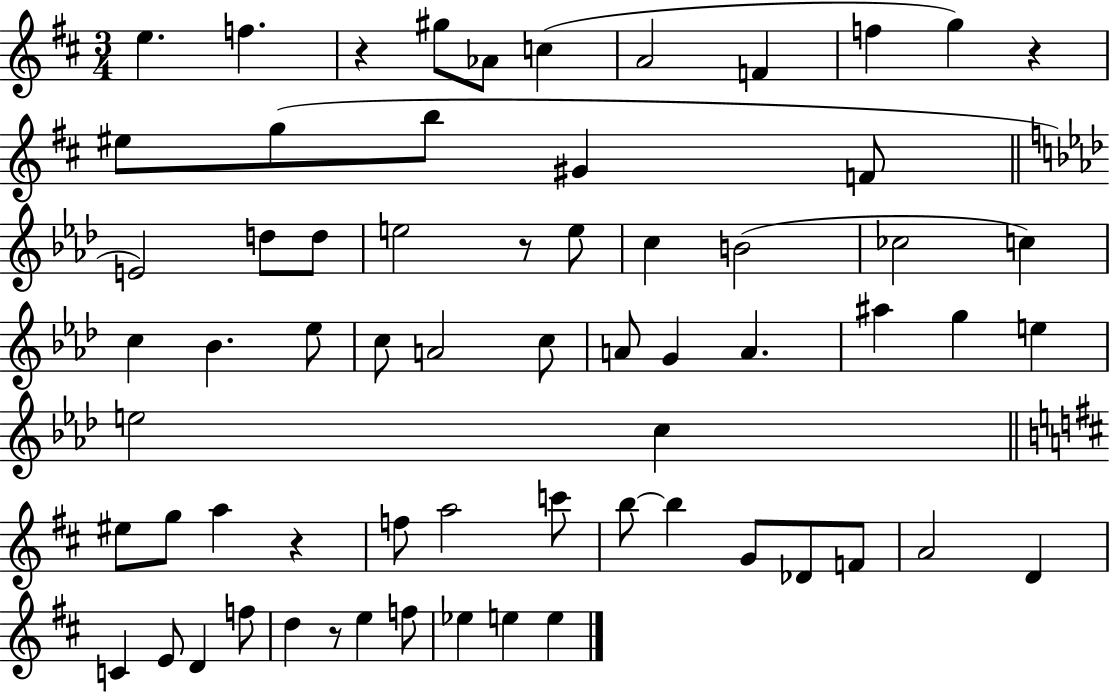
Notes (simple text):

E5/q. F5/q. R/q G#5/e Ab4/e C5/q A4/h F4/q F5/q G5/q R/q E#5/e G5/e B5/e G#4/q F4/e E4/h D5/e D5/e E5/h R/e E5/e C5/q B4/h Cb5/h C5/q C5/q Bb4/q. Eb5/e C5/e A4/h C5/e A4/e G4/q A4/q. A#5/q G5/q E5/q E5/h C5/q E#5/e G5/e A5/q R/q F5/e A5/h C6/e B5/e B5/q G4/e Db4/e F4/e A4/h D4/q C4/q E4/e D4/q F5/e D5/q R/e E5/q F5/e Eb5/q E5/q E5/q